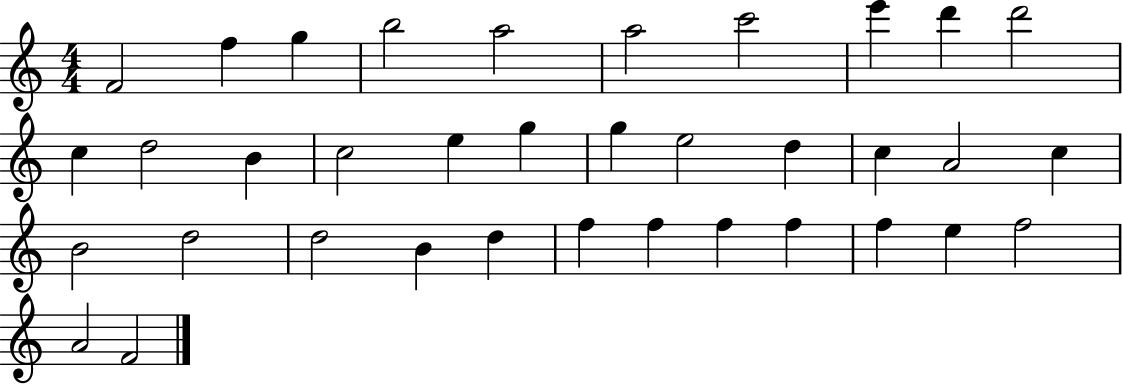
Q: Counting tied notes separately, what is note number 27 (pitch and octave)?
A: D5